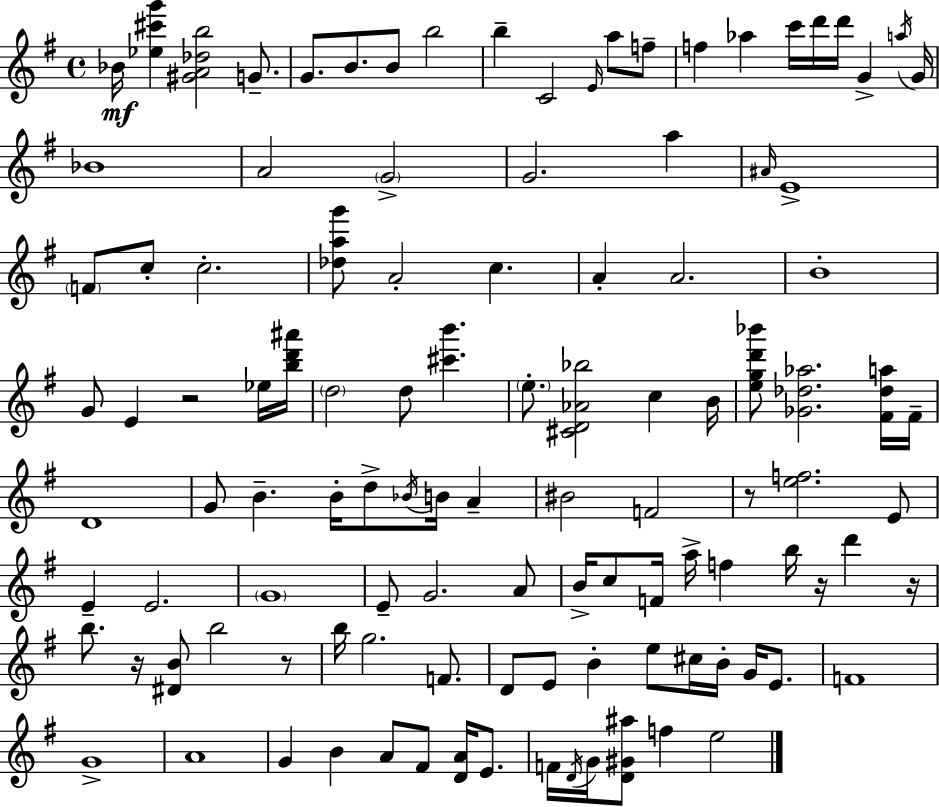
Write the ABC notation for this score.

X:1
T:
M:C
L:1/8
K:Em
!mf!_B/2 [_e^c'g']2 [^GA_d=b]4 !tenuto!=G3/2 | G3/2 B3/2 B b4 | !tenuto!b2 C4 {E/2} a !tenuto!=f | =f2 _a2 c'/2 d'/2 d'/2 !accent!G2 {/=a/2} G/2 |
_B8 | A4 !accent!G4 | G6 a2 | {^A/2} !accent!E8 |
=F .c .c6 | [_dag'] .A4 c3 | .A2 A6 | .B8 |
G E2 z4 _e/2 [bd'^a']/2 | d4 d [^c'b']3 | .e3/2 [^CD_A_b]4 =c2 =B/2 | [egd'_b'] [_G_d_a]6 [F_d=a]/2 !tenuto!F/2 |
D8 | G !tenuto!B3 .B/2 !accent!d {/_B/2} =B/2 !tenuto!A2 | ^B4 =F4 | z [e=f]6 E |
!tenuto!E2 E6 | G8 | !tenuto!E G6 A | !accent!B/2 c =F/2 !accent!a/2 =f2 b/2 z/2 d'2 z/2 |
b3/2 z/2 [^DB] b4 z | b/2 g6 =F3/2 | D E .B2 e ^c/2 .B/2 G/2 E3/2 | =F8 |
!accent!G8 | A8 | G2 B2 A F [DA]/2 E3/2 | =F/2 {/D/2} G/2 [D^G^a] =f2 e4 |]